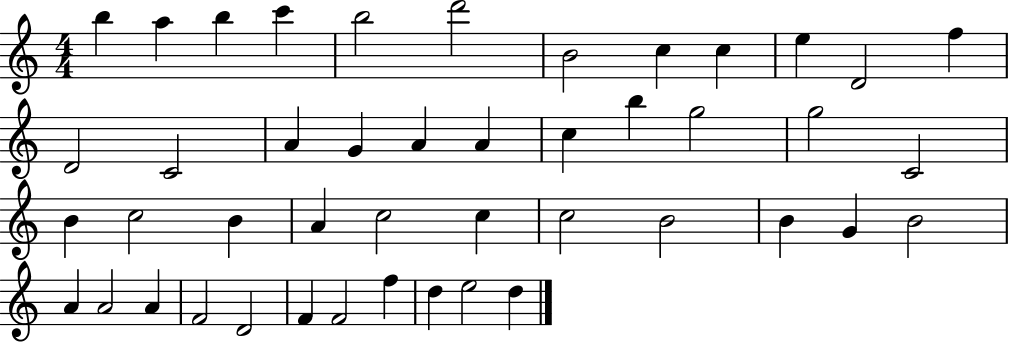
X:1
T:
M:4/4
L:1/8
K:C
b2 a2 b2 c'2 | b4 d'4 | B4 c2 c2 | e2 D4 f2 |
D4 C4 | A2 G2 A2 A2 | c2 b2 g4 | g4 C4 |
B2 c4 B2 | A2 c4 c2 | c4 B4 | B2 G2 B4 |
A2 A4 A2 | F4 D4 | F2 F4 f2 | d2 e4 d2 |]